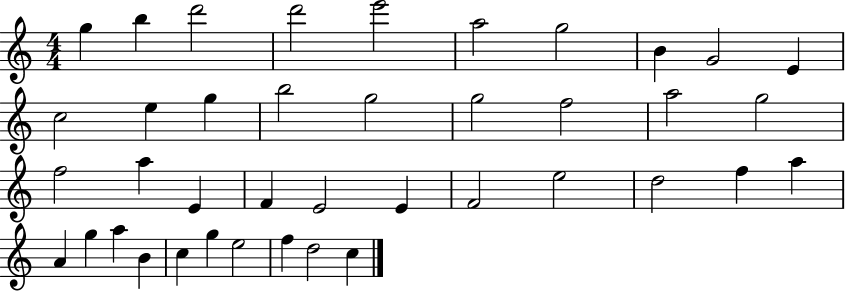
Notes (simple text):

G5/q B5/q D6/h D6/h E6/h A5/h G5/h B4/q G4/h E4/q C5/h E5/q G5/q B5/h G5/h G5/h F5/h A5/h G5/h F5/h A5/q E4/q F4/q E4/h E4/q F4/h E5/h D5/h F5/q A5/q A4/q G5/q A5/q B4/q C5/q G5/q E5/h F5/q D5/h C5/q